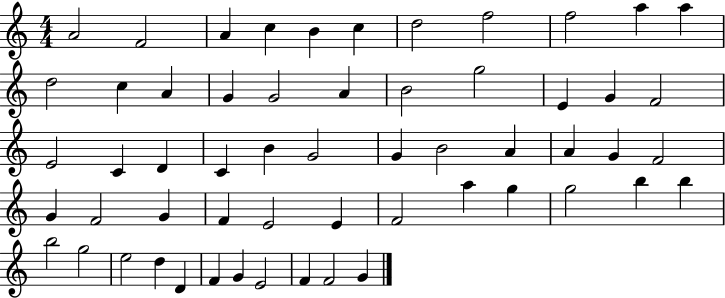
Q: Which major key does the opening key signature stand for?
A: C major